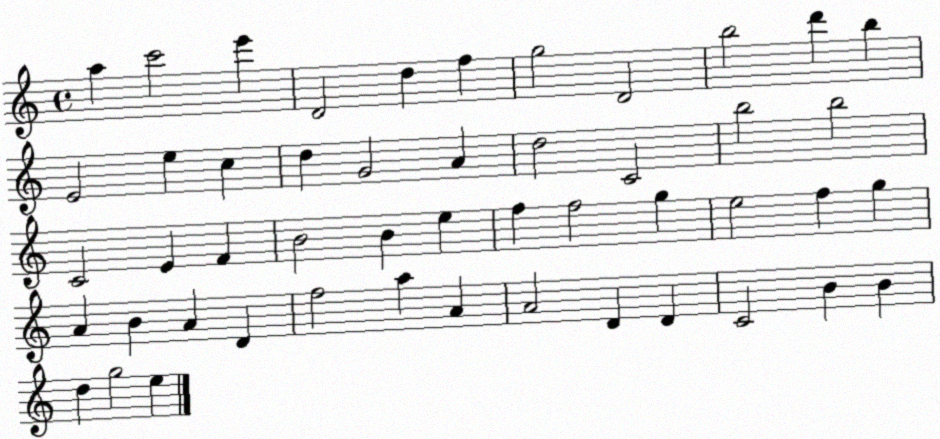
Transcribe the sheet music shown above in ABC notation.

X:1
T:
M:C
L:1/8
K:C
a2 c'4 e'2 | D4 d2 f2 | g4 D4 | b4 d'2 b2 |
E4 e2 c2 | d2 G4 A2 | d4 C4 | b4 b4 |
C4 E2 F2 | B4 B2 e2 | f2 f4 g2 | e4 f2 g2 |
A2 B2 A2 D2 | f4 a2 A2 | A4 D2 D2 | C4 B2 B2 |
d2 g4 e2 |]